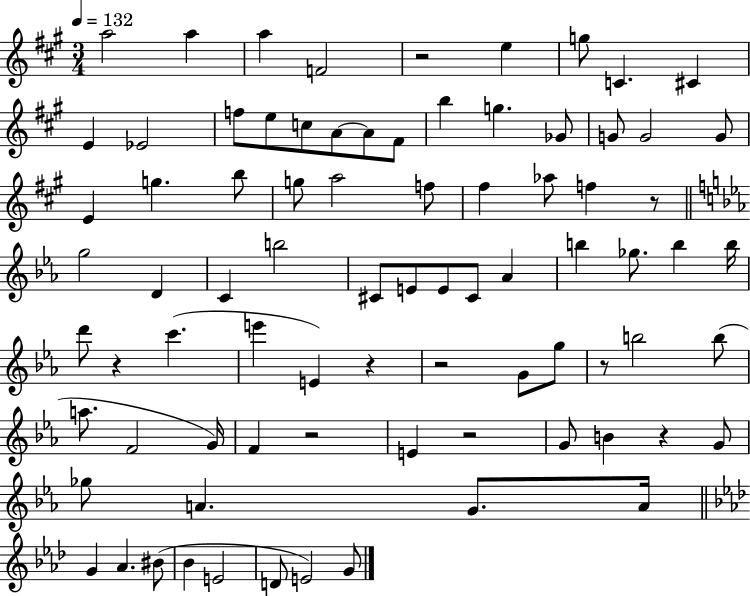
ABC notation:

X:1
T:
M:3/4
L:1/8
Q:1/4=132
K:A
a4 a2 | a2 =F4 | z4 e2 | =g =C3 ^C2 |
E2 _E4 | =f e =c A- A ^F | b2 =g3 _G | =G =G4 =G |
E2 =g3 b | =g a4 =f | f2 _a =f2 z ||
K:Cm
g4 D2 | C2 =b4 | ^C =E =E ^C A2 | =b2 _g3/2 =b2 =b/2 |
d' z2 (c'3 | =e'2 =E2) z2 | z4 G g | z =b4 (=b |
=a3/2 F4 G/2) | F2 z4 | =E2 z4 | G =B2 z2 G |
_g =A3 =G3/2 =A/2 ||
K:Ab
G2 A3 (^B | B2 =E4 | =D =E4) G |]